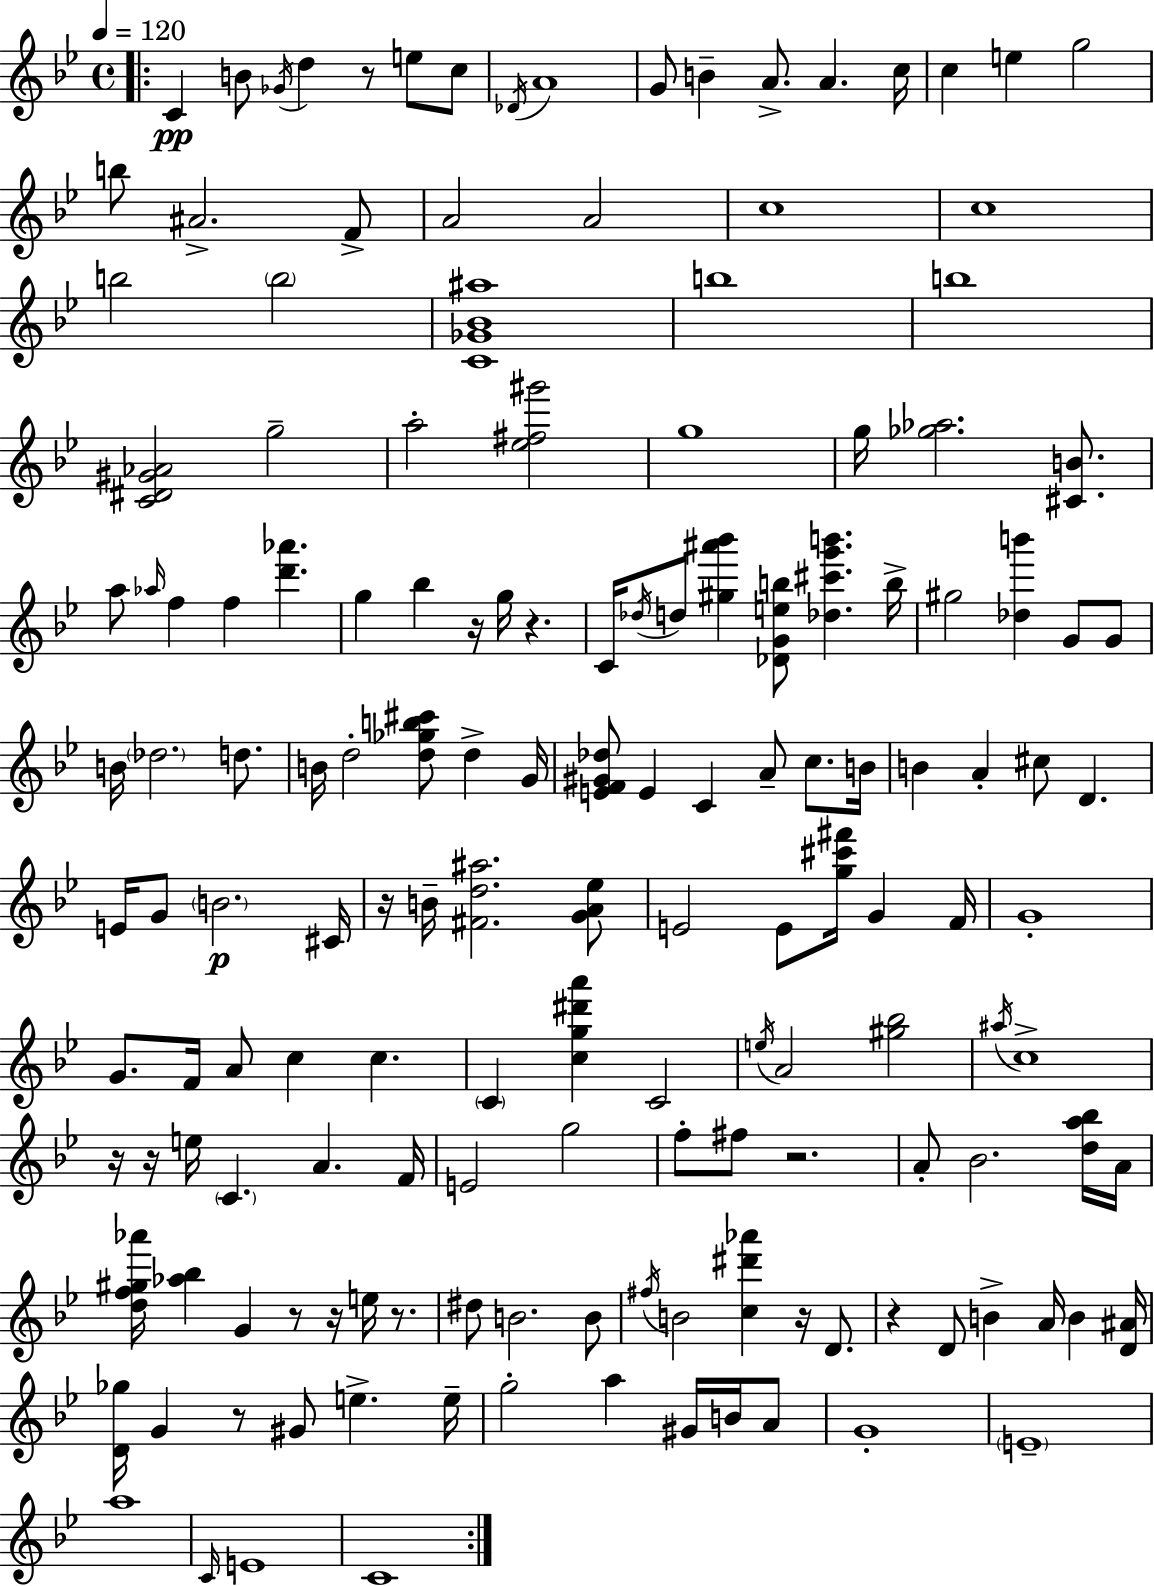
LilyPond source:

{
  \clef treble
  \time 4/4
  \defaultTimeSignature
  \key g \minor
  \tempo 4 = 120
  \repeat volta 2 { \bar ".|:" c'4\pp b'8 \acciaccatura { ges'16 } d''4 r8 e''8 c''8 | \acciaccatura { des'16 } a'1 | g'8 b'4-- a'8.-> a'4. c''16 | c''4 e''4 g''2 | \break b''8 ais'2.-> f'8-> | a'2 a'2 | c''1 | c''1 | \break b''2 \parenthesize b''2 | <c' ges' bes' ais''>1 | b''1 | b''1 | \break <c' dis' gis' aes'>2 g''2-- | a''2-. <ees'' fis'' gis'''>2 | g''1 | g''16 <ges'' aes''>2. <cis' b'>8. | \break a''8 \grace { aes''16 } f''4 f''4 <d''' aes'''>4. | g''4 bes''4 r16 g''16 r4. | c'16 \acciaccatura { des''16 } d''8 <gis'' ais''' bes'''>4 <des' g' e'' b''>8 <des'' cis''' g''' b'''>4. b''16-> | gis''2 <des'' b'''>4 g'8 g'8 | \break b'16 \parenthesize des''2. d''8. | b'16 d''2-. <d'' ges'' b'' cis'''>8 d''4-> g'16 | <e' f' gis' des''>8 e'4 c'4 a'8-- c''8. b'16 | b'4 a'4-. cis''8 d'4. | \break e'16 g'8 \parenthesize b'2.\p cis'16 | r16 b'16-- <fis' d'' ais''>2. <g' a' ees''>8 | e'2 e'8 <g'' cis''' fis'''>16 g'4 f'16 | g'1-. | \break g'8. f'16 a'8 c''4 c''4. | \parenthesize c'4 <c'' g'' dis''' a'''>4 c'2 | \acciaccatura { e''16 } a'2 <gis'' bes''>2 | \acciaccatura { ais''16 } c''1-> | \break r16 r16 e''16 \parenthesize c'4. a'4. f'16 | e'2 g''2 | f''8-. fis''8 r2. | a'8-. bes'2. <d'' a'' bes''>16 a'16 | \break <d'' f'' gis'' aes'''>16 <aes'' bes''>4 g'4 r8 r16 e''16 r8. | dis''8 b'2. b'8 | \acciaccatura { fis''16 } b'2 <c'' dis''' aes'''>4 r16 d'8. | r4 d'8 b'4-> a'16 b'4 <d' ais'>16 | \break <d' ges''>16 g'4 r8 gis'8 e''4.-> e''16-- | g''2-. a''4 gis'16 b'16 a'8 | g'1-. | \parenthesize e'1-- | \break a''1 | \grace { c'16 } e'1 | c'1 | }
}